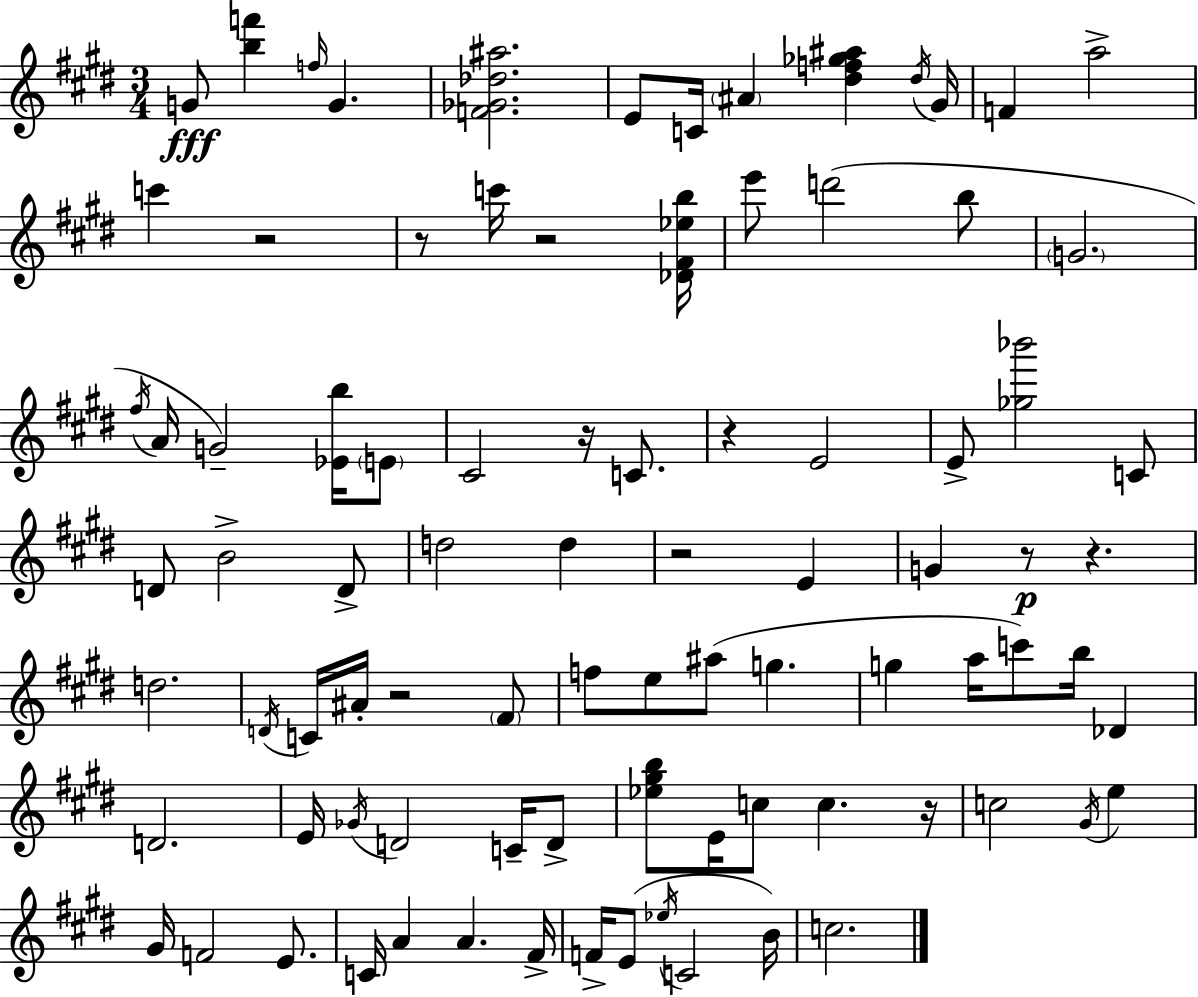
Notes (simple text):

G4/e [B5,F6]/q {F5/s} G4/q. [F4,Gb4,Db5,A#5]/h. E4/e C4/s A#4/q [D#5,F5,Gb5,A#5]/q {D#5/s} G#4/s F4/q A5/h C6/q R/h R/e C6/s R/h [Db4,F#4,Eb5,B5]/s E6/e D6/h B5/e G4/h. {F#5/s} A4/s G4/h [Eb4,B5]/s E4/e C#4/h R/s C4/e. R/q E4/h E4/e [Gb5,Bb6]/h C4/e D4/e B4/h D4/e D5/h D5/q R/h E4/q G4/q R/e R/q. D5/h. {D4/s} C4/s A#4/s R/h F#4/e F5/e E5/e A#5/e G5/q. G5/q A5/s C6/e B5/s Db4/q D4/h. E4/s {Gb4/s} D4/h C4/s D4/e [Eb5,G#5,B5]/e E4/s C5/e C5/q. R/s C5/h {G#4/s} E5/q G#4/s F4/h E4/e. C4/s A4/q A4/q. F#4/s F4/s E4/e {Eb5/s} C4/h B4/s C5/h.